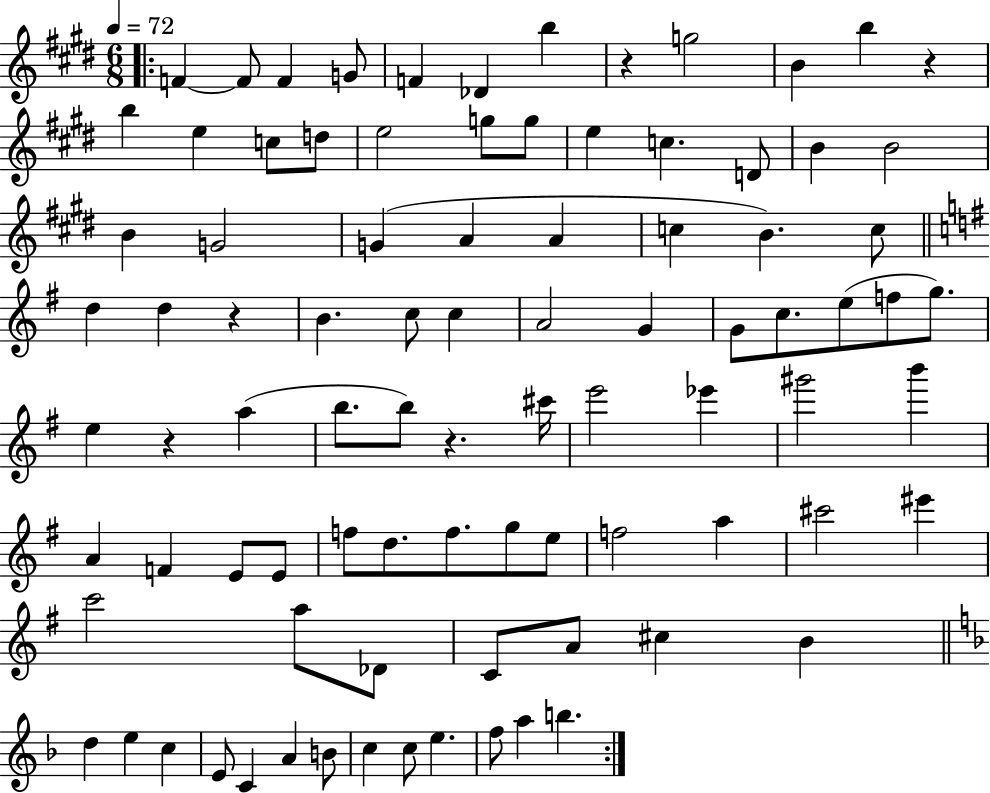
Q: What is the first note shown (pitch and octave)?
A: F4